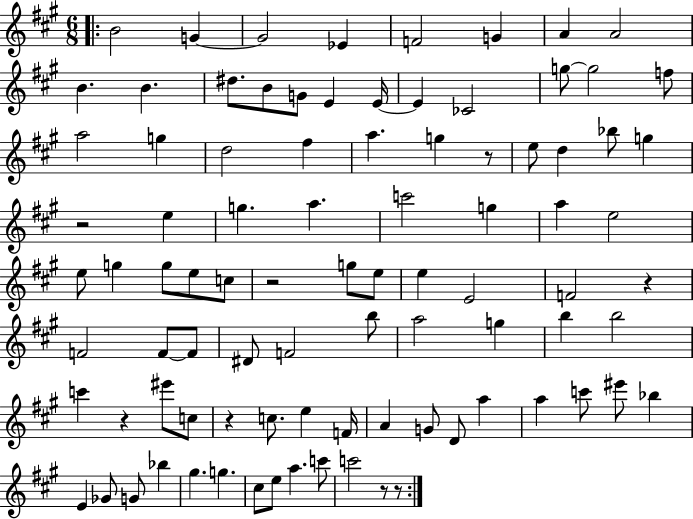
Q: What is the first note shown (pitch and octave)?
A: B4